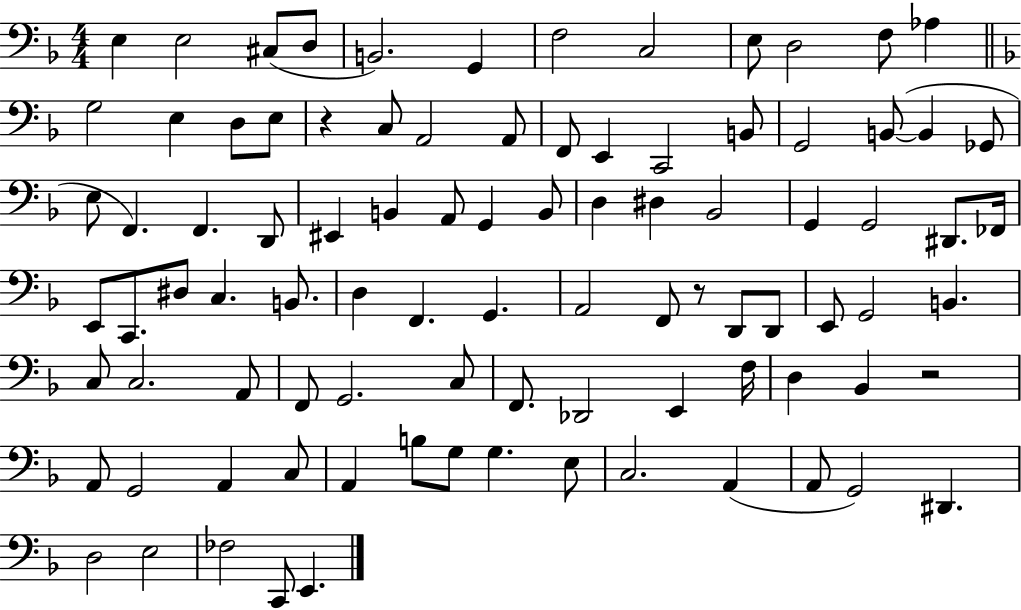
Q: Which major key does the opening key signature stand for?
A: F major